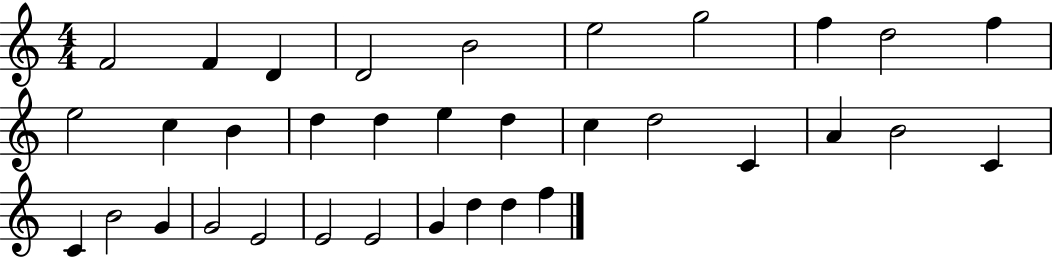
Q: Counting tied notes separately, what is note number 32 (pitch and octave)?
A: D5